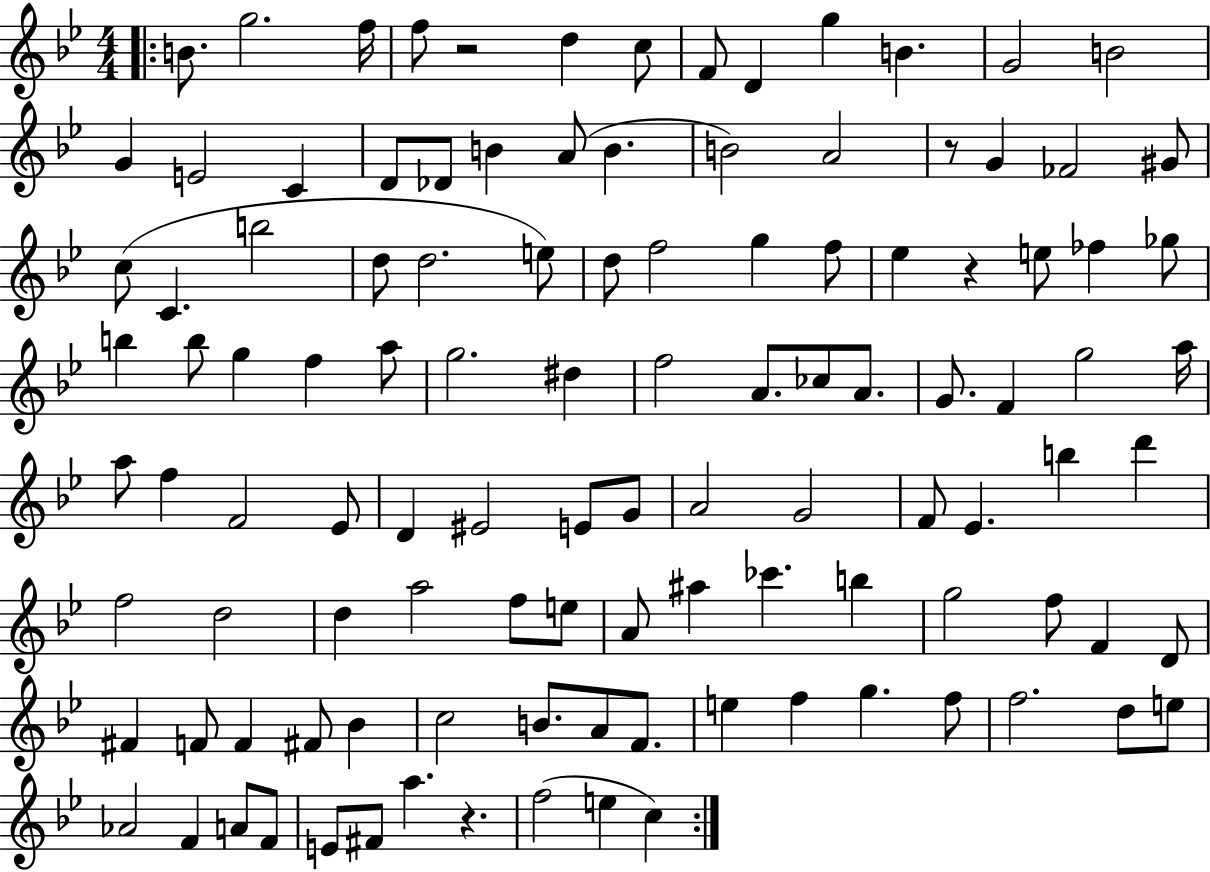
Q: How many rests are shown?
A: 4